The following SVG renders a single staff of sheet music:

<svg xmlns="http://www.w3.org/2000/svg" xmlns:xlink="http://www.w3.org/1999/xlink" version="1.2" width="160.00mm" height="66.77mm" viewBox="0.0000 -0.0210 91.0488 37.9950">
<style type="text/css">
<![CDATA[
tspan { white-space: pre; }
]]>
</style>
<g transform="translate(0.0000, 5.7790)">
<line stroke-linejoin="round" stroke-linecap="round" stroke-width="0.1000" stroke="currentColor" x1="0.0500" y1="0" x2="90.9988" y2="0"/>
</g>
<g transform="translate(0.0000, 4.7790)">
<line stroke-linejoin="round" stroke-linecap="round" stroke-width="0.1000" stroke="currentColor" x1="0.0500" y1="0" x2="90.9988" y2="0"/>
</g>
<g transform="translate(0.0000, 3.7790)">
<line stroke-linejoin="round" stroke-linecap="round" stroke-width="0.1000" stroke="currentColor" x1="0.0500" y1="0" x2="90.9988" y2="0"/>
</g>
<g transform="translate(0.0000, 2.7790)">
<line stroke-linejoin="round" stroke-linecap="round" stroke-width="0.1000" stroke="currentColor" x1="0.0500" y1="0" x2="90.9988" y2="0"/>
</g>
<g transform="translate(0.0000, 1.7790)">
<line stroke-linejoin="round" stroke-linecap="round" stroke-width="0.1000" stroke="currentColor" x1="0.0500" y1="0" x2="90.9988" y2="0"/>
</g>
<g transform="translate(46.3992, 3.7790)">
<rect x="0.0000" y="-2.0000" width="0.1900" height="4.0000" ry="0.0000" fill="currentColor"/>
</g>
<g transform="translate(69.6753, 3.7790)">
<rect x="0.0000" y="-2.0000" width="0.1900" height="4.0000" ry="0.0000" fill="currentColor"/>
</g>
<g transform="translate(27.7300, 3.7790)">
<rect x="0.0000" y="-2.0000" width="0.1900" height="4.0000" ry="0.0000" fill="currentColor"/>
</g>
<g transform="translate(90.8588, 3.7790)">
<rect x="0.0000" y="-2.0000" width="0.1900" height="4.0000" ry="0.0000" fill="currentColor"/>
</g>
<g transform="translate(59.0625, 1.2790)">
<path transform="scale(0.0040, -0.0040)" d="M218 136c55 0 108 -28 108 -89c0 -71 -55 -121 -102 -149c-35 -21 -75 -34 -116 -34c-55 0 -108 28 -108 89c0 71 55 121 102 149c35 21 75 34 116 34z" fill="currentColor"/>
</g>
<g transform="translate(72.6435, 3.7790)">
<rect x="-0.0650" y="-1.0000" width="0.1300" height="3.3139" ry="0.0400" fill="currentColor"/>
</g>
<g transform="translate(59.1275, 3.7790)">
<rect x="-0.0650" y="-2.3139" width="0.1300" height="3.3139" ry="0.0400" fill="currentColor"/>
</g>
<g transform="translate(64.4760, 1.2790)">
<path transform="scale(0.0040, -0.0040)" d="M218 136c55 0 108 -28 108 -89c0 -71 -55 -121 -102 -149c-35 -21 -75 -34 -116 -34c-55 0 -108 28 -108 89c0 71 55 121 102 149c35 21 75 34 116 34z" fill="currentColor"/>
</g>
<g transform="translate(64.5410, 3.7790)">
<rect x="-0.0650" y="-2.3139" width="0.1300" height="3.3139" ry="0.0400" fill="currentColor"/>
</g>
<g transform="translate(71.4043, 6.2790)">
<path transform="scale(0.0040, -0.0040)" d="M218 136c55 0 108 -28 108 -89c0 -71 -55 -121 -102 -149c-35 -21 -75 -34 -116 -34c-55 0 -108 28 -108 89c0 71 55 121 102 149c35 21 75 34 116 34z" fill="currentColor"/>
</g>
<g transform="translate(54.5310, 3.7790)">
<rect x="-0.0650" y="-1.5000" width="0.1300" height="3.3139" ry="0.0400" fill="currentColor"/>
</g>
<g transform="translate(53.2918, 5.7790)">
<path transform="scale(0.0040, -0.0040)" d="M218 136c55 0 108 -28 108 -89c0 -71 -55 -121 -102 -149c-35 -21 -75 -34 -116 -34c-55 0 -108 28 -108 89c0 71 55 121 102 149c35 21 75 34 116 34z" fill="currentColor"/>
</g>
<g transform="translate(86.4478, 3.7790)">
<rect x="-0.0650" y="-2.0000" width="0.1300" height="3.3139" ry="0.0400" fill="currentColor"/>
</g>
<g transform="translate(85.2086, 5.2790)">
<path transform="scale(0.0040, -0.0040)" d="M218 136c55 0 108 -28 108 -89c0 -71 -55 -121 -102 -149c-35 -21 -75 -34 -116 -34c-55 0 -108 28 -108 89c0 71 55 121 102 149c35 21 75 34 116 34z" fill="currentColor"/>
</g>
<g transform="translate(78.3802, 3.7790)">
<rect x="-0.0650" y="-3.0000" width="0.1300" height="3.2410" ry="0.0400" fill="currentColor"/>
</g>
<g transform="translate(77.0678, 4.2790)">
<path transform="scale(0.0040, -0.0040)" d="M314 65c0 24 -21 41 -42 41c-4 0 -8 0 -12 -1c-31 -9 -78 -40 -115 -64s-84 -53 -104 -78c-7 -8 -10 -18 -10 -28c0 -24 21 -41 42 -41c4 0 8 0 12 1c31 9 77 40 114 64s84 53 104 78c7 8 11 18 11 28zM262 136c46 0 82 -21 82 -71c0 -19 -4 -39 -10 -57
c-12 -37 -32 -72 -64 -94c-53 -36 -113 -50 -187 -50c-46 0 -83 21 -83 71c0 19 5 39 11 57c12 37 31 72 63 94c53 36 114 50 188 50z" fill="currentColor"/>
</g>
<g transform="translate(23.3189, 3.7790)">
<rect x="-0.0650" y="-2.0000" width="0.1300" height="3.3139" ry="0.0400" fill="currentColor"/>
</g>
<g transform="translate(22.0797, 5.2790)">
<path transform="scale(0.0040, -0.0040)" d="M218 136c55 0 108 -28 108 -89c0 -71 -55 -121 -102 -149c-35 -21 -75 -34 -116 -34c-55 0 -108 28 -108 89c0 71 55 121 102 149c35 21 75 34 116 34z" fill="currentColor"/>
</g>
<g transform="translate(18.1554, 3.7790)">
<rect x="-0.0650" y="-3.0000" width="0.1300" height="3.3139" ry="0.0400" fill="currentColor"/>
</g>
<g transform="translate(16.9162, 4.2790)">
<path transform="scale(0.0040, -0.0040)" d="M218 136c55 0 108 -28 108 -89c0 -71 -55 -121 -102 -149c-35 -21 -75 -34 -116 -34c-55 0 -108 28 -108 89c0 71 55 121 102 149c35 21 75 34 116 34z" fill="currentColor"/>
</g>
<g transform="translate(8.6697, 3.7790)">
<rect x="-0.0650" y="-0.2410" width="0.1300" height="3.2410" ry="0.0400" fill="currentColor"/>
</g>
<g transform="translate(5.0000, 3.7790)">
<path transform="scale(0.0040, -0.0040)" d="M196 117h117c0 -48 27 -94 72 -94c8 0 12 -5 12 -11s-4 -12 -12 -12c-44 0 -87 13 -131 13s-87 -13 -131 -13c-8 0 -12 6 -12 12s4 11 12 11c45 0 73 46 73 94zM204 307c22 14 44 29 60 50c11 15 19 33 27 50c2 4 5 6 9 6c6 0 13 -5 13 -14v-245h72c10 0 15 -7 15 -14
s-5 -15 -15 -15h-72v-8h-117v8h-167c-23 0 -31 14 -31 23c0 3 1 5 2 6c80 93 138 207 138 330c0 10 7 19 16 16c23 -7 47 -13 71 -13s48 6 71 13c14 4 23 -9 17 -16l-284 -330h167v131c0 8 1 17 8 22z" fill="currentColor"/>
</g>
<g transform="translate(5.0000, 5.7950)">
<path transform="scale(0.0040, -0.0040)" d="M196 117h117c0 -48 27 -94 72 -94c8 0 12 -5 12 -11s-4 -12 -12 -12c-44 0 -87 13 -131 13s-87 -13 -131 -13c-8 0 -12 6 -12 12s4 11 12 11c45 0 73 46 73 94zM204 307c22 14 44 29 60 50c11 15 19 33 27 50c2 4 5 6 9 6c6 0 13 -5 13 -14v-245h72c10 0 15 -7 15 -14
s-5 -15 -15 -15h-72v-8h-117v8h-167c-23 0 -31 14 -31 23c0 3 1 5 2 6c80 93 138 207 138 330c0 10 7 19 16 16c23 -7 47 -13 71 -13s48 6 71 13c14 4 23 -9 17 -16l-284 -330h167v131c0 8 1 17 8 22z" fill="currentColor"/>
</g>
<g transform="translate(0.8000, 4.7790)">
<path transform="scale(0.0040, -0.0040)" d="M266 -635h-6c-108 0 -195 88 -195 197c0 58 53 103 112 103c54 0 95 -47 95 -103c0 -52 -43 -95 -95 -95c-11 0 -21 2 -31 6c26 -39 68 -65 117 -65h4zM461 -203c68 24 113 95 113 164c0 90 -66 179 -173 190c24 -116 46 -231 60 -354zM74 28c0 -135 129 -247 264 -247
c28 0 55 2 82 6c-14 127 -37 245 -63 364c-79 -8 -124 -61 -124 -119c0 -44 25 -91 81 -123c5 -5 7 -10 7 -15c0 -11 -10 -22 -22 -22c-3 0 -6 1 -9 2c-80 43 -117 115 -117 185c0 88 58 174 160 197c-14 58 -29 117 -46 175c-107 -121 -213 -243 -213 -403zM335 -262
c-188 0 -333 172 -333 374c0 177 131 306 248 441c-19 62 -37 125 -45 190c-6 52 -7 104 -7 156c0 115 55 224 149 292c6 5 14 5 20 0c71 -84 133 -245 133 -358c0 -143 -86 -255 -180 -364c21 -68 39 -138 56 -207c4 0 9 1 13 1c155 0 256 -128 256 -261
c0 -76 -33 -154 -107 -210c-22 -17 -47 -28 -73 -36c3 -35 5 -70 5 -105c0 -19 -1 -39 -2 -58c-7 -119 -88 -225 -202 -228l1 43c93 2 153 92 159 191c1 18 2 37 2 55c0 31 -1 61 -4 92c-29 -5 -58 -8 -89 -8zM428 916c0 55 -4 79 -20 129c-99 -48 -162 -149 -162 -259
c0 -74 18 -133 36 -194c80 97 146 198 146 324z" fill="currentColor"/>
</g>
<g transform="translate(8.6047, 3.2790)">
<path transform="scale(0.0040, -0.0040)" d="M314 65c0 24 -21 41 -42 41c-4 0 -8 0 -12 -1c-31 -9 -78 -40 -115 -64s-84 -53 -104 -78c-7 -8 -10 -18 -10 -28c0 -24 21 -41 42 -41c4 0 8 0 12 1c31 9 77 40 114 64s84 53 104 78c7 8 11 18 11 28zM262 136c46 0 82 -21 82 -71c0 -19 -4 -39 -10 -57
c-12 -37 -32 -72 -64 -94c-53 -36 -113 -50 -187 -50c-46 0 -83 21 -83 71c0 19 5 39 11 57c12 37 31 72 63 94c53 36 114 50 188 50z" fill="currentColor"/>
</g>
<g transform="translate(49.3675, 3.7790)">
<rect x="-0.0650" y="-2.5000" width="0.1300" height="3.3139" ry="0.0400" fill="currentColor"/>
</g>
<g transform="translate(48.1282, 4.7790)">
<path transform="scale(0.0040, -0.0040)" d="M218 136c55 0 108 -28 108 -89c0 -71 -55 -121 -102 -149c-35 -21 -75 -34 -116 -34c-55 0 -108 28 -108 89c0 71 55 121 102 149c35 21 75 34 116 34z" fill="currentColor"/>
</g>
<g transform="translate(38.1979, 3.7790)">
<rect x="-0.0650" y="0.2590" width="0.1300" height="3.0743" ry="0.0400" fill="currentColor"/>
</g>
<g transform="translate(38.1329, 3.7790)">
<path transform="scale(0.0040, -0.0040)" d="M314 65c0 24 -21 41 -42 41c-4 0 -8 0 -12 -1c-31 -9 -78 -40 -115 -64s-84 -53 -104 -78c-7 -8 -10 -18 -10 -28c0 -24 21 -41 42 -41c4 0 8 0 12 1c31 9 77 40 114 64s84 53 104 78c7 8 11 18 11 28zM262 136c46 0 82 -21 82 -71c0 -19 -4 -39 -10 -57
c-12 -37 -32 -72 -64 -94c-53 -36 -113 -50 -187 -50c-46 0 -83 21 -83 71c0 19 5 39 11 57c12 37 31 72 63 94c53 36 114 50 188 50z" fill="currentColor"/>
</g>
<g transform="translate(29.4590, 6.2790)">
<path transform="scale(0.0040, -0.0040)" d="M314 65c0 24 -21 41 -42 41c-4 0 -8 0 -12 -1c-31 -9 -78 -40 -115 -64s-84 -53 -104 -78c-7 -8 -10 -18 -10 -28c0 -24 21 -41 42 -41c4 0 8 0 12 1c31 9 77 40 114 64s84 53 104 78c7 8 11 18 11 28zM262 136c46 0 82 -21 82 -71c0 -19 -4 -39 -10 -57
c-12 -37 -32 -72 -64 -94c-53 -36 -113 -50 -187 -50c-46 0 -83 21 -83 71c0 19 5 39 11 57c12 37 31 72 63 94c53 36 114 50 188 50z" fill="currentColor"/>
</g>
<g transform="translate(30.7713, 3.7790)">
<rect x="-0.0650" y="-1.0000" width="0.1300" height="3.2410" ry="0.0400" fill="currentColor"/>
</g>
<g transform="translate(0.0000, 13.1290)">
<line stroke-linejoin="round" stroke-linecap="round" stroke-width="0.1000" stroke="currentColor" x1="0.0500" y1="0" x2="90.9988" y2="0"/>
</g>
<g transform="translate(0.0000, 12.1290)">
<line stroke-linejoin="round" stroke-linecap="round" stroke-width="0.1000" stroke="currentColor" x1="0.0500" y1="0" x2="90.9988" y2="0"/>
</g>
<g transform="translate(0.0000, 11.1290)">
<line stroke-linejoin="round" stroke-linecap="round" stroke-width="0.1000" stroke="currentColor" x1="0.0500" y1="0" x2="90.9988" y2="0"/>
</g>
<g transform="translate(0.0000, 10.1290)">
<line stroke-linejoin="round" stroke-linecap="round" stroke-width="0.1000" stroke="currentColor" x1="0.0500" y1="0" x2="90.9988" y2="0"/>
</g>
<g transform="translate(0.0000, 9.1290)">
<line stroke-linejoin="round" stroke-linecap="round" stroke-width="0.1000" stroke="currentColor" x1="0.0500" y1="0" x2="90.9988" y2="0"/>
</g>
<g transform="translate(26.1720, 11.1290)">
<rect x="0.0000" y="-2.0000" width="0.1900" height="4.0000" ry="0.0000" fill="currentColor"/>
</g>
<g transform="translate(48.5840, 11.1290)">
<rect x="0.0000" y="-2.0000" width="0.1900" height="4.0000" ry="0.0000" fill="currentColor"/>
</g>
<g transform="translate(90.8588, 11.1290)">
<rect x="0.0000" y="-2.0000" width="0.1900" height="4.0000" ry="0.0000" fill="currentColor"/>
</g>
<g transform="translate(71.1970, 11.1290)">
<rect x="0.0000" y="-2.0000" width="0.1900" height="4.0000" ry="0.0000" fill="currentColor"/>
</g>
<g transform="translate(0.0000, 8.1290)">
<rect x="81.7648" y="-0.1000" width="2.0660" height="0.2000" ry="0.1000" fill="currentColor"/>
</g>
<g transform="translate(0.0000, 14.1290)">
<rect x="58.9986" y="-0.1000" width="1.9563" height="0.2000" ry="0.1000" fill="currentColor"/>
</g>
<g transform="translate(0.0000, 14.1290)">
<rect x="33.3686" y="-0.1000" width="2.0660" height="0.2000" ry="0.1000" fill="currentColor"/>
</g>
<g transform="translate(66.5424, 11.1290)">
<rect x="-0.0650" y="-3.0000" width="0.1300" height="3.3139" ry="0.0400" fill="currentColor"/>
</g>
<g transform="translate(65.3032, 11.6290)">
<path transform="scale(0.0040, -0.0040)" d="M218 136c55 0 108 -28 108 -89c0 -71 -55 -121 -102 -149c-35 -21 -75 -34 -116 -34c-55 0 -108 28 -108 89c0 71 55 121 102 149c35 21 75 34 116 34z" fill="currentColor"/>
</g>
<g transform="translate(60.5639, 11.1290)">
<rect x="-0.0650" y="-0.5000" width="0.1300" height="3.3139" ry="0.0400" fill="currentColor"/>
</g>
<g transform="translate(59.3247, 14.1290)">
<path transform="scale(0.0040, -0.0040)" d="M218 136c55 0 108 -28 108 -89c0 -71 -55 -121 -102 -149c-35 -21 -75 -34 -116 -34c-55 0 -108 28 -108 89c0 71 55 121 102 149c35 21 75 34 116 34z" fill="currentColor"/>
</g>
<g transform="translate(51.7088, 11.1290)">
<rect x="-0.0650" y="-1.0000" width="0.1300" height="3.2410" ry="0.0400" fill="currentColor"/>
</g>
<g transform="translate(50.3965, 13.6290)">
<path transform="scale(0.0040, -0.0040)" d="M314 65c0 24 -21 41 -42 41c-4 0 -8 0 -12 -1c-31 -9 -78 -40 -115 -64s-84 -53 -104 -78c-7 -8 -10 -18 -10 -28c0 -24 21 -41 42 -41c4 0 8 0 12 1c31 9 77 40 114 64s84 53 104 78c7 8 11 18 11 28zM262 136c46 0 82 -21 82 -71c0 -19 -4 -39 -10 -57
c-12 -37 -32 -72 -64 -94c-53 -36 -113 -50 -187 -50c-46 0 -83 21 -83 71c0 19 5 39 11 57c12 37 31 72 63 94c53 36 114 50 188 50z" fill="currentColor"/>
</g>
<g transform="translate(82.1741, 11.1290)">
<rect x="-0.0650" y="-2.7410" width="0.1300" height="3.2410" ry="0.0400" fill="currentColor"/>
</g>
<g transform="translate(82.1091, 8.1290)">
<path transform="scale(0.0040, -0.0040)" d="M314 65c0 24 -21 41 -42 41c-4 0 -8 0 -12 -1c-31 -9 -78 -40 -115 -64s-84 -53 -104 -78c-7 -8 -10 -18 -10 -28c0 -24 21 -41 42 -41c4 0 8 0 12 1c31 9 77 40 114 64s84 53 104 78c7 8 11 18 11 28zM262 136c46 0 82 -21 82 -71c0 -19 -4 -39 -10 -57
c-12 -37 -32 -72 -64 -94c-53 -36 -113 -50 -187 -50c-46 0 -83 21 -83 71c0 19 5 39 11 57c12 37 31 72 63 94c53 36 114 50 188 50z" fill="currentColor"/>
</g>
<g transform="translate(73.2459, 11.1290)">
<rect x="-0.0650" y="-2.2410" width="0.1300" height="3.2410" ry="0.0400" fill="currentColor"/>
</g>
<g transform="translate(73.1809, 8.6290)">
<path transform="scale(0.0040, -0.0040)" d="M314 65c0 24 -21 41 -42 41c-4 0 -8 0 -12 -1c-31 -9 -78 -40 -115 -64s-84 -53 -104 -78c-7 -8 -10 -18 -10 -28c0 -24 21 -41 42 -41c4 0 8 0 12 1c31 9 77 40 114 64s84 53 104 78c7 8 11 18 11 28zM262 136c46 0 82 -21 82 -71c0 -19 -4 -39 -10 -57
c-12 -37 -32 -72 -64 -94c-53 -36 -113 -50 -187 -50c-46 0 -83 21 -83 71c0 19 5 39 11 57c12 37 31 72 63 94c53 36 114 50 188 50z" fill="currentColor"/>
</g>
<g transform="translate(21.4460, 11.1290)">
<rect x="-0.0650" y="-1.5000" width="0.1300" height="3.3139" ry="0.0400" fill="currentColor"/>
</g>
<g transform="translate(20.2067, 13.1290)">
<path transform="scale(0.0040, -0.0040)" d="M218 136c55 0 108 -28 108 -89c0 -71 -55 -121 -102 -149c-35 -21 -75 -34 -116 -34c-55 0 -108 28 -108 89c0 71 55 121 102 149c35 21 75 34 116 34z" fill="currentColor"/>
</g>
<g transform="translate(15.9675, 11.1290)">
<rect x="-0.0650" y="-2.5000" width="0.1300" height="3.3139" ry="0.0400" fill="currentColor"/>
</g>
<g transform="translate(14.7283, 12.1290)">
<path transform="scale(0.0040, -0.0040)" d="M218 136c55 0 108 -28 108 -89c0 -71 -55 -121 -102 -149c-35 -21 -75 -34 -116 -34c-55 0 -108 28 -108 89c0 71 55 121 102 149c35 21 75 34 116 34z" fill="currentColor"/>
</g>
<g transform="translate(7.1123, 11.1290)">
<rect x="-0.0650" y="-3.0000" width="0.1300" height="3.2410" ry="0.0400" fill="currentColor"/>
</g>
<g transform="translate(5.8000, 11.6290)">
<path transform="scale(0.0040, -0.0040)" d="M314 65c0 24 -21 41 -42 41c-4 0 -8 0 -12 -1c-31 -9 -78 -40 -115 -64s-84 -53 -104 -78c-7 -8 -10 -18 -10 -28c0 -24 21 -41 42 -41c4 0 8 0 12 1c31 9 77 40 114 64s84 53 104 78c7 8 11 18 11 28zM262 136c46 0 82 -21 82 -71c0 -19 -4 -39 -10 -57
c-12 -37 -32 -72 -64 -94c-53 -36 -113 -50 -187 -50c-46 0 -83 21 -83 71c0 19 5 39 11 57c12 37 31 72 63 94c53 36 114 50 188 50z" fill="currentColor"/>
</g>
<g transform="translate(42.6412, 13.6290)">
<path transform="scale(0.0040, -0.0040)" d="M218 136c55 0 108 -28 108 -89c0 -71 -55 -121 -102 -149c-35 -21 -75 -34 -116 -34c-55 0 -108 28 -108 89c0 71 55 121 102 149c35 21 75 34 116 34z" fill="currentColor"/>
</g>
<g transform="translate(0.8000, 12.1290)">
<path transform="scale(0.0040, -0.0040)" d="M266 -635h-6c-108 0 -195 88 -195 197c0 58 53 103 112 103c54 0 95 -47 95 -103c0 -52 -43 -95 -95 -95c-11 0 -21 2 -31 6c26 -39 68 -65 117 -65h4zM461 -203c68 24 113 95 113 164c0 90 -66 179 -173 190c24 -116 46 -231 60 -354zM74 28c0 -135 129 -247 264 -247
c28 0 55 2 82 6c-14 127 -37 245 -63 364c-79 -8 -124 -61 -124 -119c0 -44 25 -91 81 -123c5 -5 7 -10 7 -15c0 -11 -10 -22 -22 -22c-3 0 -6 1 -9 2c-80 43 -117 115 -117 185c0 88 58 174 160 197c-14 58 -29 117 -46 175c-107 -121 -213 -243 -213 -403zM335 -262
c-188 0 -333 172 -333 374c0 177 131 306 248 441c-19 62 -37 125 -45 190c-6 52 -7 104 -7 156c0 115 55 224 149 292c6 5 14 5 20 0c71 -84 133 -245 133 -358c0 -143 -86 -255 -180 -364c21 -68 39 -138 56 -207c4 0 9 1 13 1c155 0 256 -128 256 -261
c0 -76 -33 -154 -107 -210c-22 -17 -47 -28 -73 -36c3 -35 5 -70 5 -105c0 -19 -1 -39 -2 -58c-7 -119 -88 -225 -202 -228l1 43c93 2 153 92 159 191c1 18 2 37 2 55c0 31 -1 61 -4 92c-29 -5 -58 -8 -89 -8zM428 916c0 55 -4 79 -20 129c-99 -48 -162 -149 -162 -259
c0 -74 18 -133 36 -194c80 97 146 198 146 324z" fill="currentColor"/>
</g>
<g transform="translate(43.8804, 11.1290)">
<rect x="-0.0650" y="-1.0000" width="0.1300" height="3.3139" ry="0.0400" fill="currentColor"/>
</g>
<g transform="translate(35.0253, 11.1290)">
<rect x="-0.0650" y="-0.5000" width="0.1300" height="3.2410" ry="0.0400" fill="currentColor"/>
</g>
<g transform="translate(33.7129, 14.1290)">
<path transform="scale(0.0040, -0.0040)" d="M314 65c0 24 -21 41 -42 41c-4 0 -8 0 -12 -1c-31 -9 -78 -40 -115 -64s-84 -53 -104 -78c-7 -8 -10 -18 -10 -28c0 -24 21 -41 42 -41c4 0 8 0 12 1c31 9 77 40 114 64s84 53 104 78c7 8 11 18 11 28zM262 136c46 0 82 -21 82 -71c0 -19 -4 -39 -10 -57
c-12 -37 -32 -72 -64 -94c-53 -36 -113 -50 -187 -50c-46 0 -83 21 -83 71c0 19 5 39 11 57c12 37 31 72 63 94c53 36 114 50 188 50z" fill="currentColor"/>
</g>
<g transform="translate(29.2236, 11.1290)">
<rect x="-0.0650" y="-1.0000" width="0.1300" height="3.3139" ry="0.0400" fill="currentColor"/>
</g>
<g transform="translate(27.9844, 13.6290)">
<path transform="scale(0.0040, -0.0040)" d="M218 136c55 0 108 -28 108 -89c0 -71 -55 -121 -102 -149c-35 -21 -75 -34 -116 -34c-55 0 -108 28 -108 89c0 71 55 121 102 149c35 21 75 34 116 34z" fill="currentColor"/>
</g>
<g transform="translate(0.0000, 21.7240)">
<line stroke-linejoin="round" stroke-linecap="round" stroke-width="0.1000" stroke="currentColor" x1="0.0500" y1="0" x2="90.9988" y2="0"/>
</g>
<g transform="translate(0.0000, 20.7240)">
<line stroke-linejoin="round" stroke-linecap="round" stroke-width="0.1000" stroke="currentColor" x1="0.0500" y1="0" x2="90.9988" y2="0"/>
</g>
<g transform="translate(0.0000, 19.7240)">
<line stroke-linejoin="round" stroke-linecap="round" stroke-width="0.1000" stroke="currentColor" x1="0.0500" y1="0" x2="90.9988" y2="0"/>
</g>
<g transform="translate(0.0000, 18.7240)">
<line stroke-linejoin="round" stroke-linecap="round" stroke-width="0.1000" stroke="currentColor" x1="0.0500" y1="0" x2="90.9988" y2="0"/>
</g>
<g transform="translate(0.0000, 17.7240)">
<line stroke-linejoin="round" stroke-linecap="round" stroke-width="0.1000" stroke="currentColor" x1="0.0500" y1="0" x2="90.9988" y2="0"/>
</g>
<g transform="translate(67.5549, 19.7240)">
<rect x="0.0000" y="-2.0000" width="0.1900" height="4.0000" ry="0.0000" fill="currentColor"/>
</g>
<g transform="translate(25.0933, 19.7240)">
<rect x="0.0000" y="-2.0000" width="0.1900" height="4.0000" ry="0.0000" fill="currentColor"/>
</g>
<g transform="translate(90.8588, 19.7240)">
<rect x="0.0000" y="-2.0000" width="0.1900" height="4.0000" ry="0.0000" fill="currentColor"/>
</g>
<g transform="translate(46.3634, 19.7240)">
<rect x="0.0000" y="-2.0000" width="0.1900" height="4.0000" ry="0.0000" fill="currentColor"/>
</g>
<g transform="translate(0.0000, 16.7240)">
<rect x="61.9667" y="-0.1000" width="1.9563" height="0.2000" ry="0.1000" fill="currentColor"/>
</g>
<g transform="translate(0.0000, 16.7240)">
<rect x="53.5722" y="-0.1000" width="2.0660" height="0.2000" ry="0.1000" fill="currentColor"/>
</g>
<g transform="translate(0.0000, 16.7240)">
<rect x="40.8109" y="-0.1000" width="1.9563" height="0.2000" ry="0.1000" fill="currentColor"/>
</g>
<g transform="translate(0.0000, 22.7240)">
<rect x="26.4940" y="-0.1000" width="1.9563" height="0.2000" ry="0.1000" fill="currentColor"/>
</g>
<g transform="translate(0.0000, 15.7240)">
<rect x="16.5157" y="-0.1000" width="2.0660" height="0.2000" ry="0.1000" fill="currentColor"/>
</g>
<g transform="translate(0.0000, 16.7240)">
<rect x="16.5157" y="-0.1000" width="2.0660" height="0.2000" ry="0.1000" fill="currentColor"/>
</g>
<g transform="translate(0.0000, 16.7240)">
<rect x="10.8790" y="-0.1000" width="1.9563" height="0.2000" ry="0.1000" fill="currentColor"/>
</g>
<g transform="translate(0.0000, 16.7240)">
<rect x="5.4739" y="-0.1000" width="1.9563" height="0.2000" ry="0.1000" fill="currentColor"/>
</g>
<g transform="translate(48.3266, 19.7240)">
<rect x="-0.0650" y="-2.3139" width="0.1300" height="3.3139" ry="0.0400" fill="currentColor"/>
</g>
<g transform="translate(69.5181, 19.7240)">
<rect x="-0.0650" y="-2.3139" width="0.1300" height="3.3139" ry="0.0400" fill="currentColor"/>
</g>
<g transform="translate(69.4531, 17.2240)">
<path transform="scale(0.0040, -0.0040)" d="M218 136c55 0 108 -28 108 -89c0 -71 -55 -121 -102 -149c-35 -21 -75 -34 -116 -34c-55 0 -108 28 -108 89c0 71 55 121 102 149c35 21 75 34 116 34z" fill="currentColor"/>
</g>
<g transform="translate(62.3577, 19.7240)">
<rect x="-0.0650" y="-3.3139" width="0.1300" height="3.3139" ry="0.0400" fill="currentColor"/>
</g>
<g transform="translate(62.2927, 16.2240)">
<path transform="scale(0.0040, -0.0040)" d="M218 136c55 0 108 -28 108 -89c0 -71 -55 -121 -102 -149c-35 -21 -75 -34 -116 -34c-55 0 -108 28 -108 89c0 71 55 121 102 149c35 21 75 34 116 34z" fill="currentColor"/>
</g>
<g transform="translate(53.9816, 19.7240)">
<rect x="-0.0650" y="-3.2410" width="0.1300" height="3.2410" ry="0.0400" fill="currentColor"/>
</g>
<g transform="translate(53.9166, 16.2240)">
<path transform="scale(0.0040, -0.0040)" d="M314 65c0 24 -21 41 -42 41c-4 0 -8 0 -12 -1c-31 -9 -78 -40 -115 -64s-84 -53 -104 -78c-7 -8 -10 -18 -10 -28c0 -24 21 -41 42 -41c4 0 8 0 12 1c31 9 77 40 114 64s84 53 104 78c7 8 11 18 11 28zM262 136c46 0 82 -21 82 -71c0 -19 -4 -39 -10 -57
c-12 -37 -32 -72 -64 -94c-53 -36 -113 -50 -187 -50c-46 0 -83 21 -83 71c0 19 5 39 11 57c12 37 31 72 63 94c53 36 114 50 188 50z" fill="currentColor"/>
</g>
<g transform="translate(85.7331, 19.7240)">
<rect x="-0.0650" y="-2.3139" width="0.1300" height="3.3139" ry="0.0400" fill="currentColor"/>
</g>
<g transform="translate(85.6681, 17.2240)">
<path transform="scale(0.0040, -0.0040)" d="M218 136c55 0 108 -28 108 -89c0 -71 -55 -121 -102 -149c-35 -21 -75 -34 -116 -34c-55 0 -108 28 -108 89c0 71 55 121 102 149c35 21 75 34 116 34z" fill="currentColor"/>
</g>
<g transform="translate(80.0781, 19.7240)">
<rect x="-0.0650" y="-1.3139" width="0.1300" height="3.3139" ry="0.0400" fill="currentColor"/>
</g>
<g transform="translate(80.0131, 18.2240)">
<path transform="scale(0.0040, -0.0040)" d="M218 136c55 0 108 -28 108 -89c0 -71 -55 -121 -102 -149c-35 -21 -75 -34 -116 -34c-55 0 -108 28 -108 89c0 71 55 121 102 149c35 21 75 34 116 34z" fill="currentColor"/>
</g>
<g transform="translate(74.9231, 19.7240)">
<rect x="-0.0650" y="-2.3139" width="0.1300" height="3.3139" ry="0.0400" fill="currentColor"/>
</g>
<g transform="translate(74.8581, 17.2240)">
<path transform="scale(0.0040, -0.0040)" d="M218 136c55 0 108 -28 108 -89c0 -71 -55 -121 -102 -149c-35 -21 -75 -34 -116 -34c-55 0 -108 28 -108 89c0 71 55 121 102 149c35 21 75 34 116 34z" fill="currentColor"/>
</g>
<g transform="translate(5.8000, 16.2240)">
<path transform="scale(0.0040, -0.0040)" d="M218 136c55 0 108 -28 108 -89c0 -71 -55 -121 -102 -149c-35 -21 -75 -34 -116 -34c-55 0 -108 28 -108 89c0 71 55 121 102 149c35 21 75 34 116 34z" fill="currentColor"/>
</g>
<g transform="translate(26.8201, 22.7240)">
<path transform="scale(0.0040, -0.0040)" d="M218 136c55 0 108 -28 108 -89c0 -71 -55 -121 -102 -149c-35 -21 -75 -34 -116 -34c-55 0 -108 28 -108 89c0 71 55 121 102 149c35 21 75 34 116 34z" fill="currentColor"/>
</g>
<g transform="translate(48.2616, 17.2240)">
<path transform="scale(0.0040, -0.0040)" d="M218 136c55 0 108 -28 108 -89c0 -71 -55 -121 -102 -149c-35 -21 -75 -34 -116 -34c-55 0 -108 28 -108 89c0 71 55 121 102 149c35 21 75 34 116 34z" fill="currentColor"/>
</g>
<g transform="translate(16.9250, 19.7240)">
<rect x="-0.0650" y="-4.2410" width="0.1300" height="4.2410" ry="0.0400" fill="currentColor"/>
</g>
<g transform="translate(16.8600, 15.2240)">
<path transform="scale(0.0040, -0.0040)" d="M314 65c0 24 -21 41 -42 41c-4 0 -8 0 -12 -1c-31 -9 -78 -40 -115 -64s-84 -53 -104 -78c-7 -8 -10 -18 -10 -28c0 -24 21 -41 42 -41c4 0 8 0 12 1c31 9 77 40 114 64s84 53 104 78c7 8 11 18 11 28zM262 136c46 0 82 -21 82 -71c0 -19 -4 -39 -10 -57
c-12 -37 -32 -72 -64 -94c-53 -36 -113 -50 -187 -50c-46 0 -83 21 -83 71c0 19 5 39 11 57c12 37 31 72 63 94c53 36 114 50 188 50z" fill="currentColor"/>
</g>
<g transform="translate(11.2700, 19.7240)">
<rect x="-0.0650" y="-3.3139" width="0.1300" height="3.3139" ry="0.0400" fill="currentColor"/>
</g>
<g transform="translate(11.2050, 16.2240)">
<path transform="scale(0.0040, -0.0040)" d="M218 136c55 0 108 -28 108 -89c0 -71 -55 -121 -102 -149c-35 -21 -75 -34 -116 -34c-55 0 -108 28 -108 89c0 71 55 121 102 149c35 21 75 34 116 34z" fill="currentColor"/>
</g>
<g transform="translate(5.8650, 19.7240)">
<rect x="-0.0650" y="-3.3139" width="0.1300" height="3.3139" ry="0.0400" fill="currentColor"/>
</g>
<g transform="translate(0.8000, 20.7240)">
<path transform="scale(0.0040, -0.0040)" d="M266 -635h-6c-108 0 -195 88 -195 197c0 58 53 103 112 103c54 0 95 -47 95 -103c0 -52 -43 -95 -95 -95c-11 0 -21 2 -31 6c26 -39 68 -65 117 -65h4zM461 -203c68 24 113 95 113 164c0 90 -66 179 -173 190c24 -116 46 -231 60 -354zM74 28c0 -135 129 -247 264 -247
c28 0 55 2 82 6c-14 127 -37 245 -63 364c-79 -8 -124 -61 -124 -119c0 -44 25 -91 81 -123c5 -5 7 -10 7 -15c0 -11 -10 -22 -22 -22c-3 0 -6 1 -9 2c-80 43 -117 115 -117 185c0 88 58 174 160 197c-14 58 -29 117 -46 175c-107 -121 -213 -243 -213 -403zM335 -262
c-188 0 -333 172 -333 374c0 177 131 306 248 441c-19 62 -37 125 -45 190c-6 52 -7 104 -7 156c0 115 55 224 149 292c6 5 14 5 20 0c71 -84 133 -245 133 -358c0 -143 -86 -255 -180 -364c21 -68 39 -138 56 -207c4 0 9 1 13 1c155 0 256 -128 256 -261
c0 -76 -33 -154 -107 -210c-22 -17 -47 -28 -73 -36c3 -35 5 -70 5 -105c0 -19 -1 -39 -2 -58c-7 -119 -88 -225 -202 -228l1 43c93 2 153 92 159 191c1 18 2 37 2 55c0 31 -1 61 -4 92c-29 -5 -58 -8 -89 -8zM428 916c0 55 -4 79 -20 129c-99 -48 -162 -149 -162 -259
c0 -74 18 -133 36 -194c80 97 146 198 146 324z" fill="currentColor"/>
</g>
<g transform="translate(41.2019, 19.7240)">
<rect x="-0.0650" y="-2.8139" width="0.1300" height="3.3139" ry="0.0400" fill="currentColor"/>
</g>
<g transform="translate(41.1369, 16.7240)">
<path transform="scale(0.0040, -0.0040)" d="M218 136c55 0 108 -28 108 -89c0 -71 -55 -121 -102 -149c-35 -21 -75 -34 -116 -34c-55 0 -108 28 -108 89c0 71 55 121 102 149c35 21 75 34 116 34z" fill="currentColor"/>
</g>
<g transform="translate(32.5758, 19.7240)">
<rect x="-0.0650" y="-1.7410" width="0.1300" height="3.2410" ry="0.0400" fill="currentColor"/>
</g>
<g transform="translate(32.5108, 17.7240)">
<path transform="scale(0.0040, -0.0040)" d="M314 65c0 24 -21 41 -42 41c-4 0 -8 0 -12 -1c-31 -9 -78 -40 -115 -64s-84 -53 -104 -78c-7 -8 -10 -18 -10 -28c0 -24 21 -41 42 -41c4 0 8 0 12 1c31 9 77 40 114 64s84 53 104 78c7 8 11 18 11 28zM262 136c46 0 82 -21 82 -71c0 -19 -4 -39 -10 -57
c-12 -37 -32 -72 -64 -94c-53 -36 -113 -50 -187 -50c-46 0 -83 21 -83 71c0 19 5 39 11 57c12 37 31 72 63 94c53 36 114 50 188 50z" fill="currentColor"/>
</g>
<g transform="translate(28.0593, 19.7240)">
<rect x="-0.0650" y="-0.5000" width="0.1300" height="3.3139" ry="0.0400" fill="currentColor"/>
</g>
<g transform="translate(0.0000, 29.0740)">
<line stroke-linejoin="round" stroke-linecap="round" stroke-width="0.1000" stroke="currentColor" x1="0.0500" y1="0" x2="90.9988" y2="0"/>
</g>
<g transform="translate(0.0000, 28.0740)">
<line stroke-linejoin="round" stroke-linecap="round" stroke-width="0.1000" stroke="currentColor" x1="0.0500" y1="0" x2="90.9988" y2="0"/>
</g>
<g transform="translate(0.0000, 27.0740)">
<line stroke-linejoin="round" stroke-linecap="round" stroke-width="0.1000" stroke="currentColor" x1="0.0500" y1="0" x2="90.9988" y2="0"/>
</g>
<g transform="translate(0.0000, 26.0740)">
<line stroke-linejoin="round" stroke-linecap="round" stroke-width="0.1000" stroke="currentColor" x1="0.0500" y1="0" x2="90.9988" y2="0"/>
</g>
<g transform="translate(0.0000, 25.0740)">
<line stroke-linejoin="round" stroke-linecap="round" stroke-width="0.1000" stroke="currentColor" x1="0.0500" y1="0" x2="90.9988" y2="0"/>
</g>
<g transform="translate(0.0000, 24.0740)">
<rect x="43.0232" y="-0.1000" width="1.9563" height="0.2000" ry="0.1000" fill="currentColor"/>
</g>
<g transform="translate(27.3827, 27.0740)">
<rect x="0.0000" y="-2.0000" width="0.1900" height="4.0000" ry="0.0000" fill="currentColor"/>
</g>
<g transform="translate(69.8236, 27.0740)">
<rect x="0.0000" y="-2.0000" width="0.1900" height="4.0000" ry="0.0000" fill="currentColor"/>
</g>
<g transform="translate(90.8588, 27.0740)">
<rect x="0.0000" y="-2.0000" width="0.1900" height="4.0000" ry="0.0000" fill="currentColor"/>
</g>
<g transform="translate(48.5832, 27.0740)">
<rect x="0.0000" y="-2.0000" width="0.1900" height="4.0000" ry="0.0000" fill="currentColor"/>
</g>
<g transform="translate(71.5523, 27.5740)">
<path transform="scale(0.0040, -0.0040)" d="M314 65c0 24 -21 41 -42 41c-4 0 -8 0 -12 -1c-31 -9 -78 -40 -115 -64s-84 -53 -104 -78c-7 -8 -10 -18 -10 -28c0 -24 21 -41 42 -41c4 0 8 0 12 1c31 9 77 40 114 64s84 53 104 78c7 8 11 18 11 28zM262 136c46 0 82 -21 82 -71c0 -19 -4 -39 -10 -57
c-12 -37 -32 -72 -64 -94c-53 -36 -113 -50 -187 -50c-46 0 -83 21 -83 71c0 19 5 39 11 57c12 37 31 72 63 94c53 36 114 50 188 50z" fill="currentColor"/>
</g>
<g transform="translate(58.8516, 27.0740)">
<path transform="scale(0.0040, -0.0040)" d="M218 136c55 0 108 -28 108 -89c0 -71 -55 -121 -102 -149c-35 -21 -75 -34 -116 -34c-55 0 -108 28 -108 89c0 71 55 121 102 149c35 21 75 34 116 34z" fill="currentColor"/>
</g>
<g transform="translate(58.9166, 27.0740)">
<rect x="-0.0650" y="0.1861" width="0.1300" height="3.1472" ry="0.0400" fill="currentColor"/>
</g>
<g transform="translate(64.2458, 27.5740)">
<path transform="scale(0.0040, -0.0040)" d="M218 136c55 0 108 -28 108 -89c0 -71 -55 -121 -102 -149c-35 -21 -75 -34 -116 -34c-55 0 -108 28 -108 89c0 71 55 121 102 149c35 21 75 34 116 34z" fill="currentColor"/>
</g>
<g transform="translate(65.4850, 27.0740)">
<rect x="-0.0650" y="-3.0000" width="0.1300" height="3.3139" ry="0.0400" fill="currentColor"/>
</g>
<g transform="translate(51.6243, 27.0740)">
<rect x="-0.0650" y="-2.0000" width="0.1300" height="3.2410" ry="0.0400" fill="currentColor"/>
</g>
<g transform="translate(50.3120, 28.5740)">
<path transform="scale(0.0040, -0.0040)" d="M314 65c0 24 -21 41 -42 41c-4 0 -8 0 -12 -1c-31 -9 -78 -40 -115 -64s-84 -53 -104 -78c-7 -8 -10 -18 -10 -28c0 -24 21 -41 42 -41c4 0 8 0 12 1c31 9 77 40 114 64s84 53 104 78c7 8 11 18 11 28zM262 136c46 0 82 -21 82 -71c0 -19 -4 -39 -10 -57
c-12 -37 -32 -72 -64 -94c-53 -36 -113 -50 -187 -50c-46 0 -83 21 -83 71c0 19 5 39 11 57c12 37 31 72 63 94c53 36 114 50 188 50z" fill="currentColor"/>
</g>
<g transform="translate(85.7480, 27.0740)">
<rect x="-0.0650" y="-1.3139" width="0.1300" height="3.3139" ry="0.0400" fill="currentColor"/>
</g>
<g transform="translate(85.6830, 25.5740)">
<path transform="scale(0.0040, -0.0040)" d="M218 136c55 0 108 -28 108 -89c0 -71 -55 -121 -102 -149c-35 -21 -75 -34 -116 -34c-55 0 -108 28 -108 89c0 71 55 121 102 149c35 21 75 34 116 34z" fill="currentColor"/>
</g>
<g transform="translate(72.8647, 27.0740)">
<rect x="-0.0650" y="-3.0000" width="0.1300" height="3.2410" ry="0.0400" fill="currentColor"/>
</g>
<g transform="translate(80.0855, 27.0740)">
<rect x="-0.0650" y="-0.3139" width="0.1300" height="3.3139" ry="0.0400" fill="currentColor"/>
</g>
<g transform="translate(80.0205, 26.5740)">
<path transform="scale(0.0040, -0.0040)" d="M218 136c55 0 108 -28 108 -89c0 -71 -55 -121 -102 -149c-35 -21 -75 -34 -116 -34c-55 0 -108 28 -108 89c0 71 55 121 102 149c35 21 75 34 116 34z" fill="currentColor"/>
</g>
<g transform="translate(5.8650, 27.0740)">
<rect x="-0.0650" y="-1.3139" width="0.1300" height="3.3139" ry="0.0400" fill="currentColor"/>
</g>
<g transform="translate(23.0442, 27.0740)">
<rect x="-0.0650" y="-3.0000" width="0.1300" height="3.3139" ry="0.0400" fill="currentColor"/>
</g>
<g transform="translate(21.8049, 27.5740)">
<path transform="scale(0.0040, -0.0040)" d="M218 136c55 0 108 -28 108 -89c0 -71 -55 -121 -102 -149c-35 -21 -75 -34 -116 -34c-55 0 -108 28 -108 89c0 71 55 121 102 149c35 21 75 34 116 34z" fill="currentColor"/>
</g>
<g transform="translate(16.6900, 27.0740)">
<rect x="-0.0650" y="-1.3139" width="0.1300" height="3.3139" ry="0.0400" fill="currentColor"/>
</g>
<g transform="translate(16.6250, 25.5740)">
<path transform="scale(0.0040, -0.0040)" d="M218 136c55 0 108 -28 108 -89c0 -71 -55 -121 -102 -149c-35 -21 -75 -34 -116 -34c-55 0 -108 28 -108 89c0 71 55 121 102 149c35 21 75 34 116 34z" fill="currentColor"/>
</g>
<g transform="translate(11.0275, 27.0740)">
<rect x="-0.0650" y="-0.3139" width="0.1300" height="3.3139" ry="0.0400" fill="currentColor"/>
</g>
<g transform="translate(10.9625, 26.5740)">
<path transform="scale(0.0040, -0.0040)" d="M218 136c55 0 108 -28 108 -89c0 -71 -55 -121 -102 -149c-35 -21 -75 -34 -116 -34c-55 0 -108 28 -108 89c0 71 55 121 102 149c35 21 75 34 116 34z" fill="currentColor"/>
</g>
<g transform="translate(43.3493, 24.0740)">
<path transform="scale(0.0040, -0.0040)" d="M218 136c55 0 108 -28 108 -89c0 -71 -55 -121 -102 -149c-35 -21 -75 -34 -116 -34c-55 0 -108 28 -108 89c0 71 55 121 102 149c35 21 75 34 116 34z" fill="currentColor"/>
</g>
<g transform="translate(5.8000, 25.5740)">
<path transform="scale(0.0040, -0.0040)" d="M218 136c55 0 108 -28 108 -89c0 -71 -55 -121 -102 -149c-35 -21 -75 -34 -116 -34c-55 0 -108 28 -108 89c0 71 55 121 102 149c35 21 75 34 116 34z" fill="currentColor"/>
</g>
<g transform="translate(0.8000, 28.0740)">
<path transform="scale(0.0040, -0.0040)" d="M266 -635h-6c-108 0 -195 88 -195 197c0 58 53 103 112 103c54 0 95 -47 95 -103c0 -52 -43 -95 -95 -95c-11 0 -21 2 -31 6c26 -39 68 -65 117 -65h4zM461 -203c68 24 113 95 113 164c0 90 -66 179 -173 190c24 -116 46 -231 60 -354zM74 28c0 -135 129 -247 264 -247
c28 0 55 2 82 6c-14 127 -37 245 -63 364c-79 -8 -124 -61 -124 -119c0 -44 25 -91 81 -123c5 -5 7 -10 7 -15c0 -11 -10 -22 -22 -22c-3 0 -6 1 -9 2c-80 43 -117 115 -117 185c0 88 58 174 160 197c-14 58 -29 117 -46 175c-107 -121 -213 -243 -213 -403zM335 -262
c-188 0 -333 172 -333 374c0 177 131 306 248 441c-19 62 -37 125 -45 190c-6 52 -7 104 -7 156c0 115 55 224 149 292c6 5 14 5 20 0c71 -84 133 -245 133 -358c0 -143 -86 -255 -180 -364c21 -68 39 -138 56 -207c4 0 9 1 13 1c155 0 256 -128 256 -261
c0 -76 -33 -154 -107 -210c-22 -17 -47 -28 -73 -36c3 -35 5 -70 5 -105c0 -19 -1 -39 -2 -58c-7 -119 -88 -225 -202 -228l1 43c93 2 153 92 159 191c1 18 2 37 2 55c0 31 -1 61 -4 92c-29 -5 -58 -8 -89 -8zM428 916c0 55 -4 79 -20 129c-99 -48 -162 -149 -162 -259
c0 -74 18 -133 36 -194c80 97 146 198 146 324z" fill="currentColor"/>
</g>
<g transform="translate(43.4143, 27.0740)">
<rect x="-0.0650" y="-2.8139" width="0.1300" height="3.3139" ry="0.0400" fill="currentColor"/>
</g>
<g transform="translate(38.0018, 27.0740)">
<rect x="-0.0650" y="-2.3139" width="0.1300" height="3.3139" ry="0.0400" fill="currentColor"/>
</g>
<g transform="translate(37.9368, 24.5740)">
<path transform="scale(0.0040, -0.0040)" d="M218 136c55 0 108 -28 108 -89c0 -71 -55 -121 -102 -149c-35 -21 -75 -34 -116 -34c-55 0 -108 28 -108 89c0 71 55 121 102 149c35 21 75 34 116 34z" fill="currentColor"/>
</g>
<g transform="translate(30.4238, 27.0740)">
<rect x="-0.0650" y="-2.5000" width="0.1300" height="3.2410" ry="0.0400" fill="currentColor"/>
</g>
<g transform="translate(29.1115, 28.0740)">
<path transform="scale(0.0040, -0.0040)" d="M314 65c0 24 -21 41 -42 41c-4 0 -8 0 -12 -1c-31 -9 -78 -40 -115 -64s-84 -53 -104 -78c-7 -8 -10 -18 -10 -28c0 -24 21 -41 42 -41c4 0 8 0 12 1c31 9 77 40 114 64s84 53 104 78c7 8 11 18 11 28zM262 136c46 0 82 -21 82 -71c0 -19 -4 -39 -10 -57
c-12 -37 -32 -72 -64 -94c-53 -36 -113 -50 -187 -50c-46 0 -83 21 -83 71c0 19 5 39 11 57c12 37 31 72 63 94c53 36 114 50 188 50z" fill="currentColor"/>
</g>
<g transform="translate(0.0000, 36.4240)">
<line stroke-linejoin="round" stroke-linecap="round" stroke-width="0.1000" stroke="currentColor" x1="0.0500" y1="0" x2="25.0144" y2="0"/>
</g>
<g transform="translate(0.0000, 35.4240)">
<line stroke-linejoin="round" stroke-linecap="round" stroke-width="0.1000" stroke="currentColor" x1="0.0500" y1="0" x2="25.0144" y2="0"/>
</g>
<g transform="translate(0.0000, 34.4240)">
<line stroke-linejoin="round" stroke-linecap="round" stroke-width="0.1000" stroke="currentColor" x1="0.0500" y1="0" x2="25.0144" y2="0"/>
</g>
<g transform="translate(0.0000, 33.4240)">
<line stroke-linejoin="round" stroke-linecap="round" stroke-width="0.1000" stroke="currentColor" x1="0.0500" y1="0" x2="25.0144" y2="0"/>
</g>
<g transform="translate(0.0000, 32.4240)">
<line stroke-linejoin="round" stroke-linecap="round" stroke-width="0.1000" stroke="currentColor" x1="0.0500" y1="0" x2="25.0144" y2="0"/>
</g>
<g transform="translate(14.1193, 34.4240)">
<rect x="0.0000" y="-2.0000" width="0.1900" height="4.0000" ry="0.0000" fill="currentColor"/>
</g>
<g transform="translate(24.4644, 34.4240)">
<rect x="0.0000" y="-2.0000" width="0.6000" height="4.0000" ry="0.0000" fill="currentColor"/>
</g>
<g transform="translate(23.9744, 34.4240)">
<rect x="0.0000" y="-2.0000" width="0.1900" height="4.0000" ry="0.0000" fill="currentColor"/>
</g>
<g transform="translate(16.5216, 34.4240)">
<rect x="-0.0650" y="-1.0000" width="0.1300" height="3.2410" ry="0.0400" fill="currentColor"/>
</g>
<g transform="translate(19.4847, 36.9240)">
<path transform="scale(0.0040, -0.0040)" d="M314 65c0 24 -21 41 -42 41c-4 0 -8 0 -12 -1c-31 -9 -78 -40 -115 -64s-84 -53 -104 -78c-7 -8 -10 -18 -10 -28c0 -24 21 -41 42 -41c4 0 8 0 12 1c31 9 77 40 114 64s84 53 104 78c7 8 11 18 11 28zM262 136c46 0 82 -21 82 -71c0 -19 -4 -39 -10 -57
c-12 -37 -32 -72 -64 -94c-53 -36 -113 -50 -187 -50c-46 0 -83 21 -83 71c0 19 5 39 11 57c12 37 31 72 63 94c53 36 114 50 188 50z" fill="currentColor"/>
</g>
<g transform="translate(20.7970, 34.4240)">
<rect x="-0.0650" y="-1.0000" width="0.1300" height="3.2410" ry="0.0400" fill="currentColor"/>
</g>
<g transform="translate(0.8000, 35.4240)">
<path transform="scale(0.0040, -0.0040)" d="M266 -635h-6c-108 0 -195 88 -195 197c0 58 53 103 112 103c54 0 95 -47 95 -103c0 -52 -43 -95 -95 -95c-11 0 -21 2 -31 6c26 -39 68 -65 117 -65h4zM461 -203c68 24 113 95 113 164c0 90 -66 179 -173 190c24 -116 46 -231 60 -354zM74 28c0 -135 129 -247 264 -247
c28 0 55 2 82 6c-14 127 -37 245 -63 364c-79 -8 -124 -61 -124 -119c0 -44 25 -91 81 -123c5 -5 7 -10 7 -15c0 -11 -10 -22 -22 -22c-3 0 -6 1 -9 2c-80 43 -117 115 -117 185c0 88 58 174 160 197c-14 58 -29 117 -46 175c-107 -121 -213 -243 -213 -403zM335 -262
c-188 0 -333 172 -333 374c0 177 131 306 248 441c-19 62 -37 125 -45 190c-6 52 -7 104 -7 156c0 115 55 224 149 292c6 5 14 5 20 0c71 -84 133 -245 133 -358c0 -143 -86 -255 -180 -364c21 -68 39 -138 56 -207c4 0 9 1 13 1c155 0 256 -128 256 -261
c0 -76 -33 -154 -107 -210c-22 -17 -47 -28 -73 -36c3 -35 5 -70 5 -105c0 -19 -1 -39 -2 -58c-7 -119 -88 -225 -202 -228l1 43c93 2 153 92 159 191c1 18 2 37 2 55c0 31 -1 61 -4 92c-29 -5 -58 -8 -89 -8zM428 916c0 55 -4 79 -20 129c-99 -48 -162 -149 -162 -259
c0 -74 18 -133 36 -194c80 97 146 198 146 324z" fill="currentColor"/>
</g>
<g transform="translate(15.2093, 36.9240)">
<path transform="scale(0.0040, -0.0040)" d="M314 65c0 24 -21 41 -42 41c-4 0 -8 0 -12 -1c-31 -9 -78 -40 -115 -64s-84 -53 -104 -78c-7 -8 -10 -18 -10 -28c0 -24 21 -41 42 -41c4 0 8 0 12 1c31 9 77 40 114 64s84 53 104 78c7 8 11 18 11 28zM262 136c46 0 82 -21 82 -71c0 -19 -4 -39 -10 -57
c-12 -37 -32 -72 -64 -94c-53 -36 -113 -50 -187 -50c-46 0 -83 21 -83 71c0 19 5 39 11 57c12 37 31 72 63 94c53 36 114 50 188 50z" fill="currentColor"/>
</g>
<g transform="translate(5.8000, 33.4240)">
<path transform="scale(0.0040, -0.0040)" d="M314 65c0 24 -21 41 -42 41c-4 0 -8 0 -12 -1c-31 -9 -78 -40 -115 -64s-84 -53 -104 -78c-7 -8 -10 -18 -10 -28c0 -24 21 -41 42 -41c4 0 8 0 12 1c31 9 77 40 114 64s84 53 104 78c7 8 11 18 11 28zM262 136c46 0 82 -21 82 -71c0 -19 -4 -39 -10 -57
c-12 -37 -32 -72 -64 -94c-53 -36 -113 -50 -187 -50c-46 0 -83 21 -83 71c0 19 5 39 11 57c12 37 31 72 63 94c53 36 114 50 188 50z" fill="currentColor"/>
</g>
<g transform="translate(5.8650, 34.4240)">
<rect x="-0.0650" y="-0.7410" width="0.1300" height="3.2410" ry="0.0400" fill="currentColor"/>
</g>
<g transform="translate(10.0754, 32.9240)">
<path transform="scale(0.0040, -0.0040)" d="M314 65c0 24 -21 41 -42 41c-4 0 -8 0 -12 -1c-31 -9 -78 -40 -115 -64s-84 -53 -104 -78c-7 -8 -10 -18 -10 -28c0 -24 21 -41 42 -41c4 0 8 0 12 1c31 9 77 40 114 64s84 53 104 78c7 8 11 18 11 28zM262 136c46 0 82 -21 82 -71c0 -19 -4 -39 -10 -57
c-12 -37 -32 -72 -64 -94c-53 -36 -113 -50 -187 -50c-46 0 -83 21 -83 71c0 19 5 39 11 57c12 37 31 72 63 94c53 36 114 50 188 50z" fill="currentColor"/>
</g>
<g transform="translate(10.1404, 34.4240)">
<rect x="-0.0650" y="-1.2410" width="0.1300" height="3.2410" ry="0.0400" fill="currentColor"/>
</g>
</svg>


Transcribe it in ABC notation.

X:1
T:
M:4/4
L:1/8
K:C
c4 A2 F2 | D4 B4 | G2 E2 g2 g2 | D2 A4 F2 |
A4 G2 E2 | D2 C4 D2 | D4 C2 A2 | g4 a4 |
b2 b2 d'4 | C2 f4 a2 | g2 b4 b2 | g2 g2 e2 g2 |
e2 c2 e2 A2 | G4 g2 a2 | F4 B2 A2 | A4 c2 e2 |
d4 e4 | D4 D4 |]